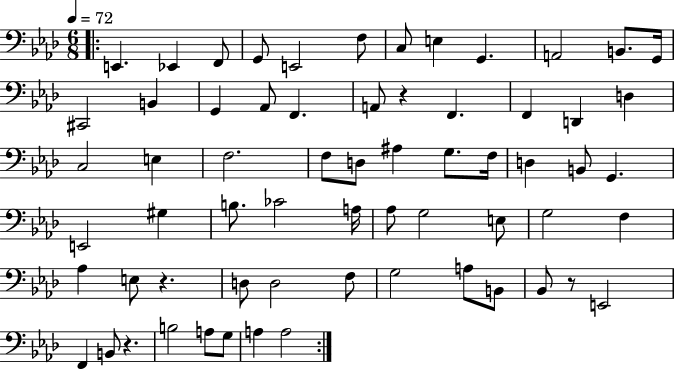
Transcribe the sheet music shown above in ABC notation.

X:1
T:
M:6/8
L:1/8
Q:1/4=72
K:Ab clef=bass
|: =E,,3 _E,,2 F,, | G,, =E,,4 F, | C, =E,2 G,,3 | =A,,4 =B,,3/2 G,,/2 |
^C,,4 =B,,2 | G,,2 A,, F,,3 | =A,, z2 F,,3 | F,,2 =D,,2 =D,2 |
C,4 =E,2 | F,6 | F, =D, ^A,2 G,3/2 F,/2 | =D,2 =B,, G,,3 |
=E,,4 ^G,2 | =B,3/2 _C4 =A,/2 | A, G,4 =E, | G,4 F,2 |
A,2 =E, z3 | =D, =D,4 F, | G,4 =A, =B,, | B,, z =E,,4 |
F,,2 =B,, z3 | =B,4 =A, G, | =A,2 =A,4 :|